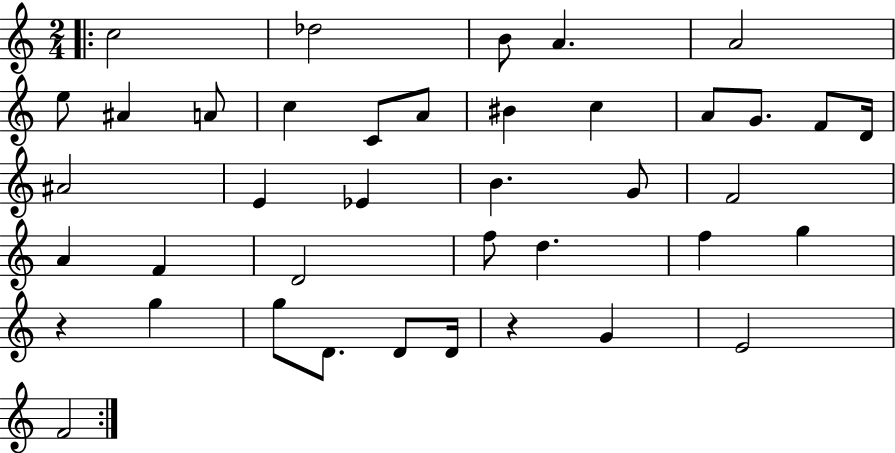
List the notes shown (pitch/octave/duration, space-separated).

C5/h Db5/h B4/e A4/q. A4/h E5/e A#4/q A4/e C5/q C4/e A4/e B#4/q C5/q A4/e G4/e. F4/e D4/s A#4/h E4/q Eb4/q B4/q. G4/e F4/h A4/q F4/q D4/h F5/e D5/q. F5/q G5/q R/q G5/q G5/e D4/e. D4/e D4/s R/q G4/q E4/h F4/h